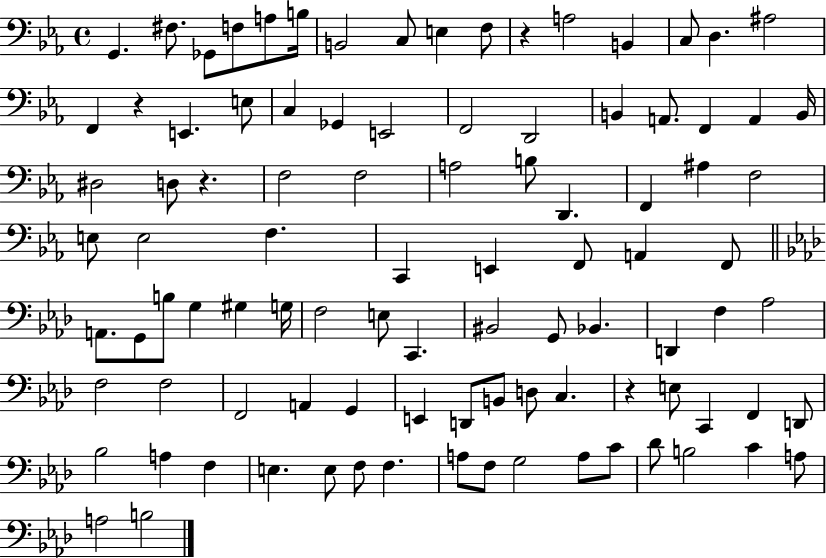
G2/q. F#3/e. Gb2/e F3/e A3/e B3/s B2/h C3/e E3/q F3/e R/q A3/h B2/q C3/e D3/q. A#3/h F2/q R/q E2/q. E3/e C3/q Gb2/q E2/h F2/h D2/h B2/q A2/e. F2/q A2/q B2/s D#3/h D3/e R/q. F3/h F3/h A3/h B3/e D2/q. F2/q A#3/q F3/h E3/e E3/h F3/q. C2/q E2/q F2/e A2/q F2/e A2/e. G2/e B3/e G3/q G#3/q G3/s F3/h E3/e C2/q. B#2/h G2/e Bb2/q. D2/q F3/q Ab3/h F3/h F3/h F2/h A2/q G2/q E2/q D2/e B2/e D3/e C3/q. R/q E3/e C2/q F2/q D2/e Bb3/h A3/q F3/q E3/q. E3/e F3/e F3/q. A3/e F3/e G3/h A3/e C4/e Db4/e B3/h C4/q A3/e A3/h B3/h